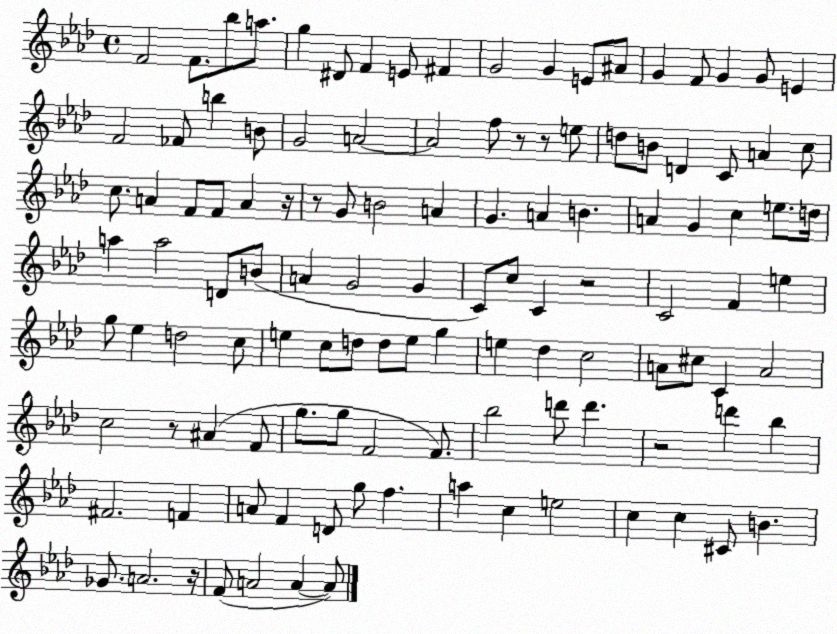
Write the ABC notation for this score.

X:1
T:
M:C
L:1/8
K:Ab
F4 F3/2 b =a3/2 | g2 ^D F2 =E ^F2 | G4 G2 =E ^A | G2 F G2 G =E2 |
F4 _F =b2 =B | G4 =A4- | =A4 f z z =e | =d =B =D2 C =A2 c |
c3/2 =A2 F F =A2 z/2 | z G =B4 =A2 | G3 =A2 =B3 | =A2 G2 c2 =e3/2 =d/2 |
=a2 =a4 =D (=B | =A2 G4 G2 | C) c C2 z4 | C4 F2 =e2 |
g e2 =d4 c | =e2 c =d =d =e g2 | =e2 d2 c4 | =A ^c =C2 =A4 |
c4 z (^A2 F | g3/2 g F4 F3/2) | b4 =d' =d'3 | z4 =d'2 b2 |
^F6 =F2 | =A F2 =D g f3 | =a2 c2 =e4 | c2 c2 ^C =B3 |
_G3/2 =A6 z/2 | (F =A4 =A2- =A) |]